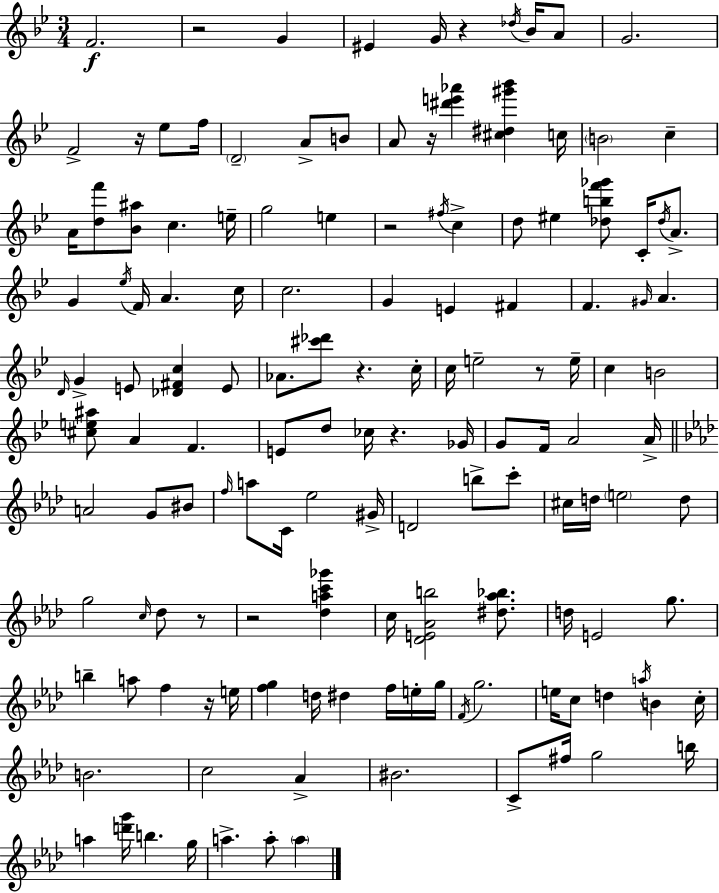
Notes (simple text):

F4/h. R/h G4/q E#4/q G4/s R/q {Db5/s} Bb4/s A4/e G4/h. F4/h R/s Eb5/e F5/s D4/h A4/e B4/e A4/e R/s [D#6,E6,Ab6]/q [C#5,D#5,G#6,Bb6]/q C5/s B4/h C5/q A4/s [D5,F6]/e [Bb4,A#5]/e C5/q. E5/s G5/h E5/q R/h {F#5/s} C5/q D5/e E#5/q [Db5,B5,F6,Gb6]/e C4/s {Db5/s} A4/e. G4/q {Eb5/s} F4/s A4/q. C5/s C5/h. G4/q E4/q F#4/q F4/q. {G#4/s} A4/q. {D4/s} G4/q E4/e [Db4,F#4,C5]/q E4/e Ab4/e. [C#6,Db6]/e R/q. C5/s C5/s E5/h R/e E5/s C5/q B4/h [C#5,E5,A#5]/e A4/q F4/q. E4/e D5/e Cb5/s R/q. Gb4/s G4/e F4/s A4/h A4/s A4/h G4/e B#4/e {F5/s} A5/e C4/s Eb5/h G#4/s D4/h B5/e C6/e C#5/s D5/s E5/h D5/e G5/h {C5/s} Db5/e R/e R/h [Db5,A5,C6,Gb6]/q C5/s [Db4,E4,Ab4,B5]/h [D#5,Ab5,Bb5]/e. D5/s E4/h G5/e. B5/q A5/e F5/q R/s E5/s [F5,G5]/q D5/s D#5/q F5/s E5/s G5/s {F4/s} G5/h. E5/s C5/e D5/q {A5/s} B4/q C5/s B4/h. C5/h Ab4/q B#4/h. C4/e F#5/s G5/h B5/s A5/q [D6,G6]/s B5/q. G5/s A5/q. A5/e A5/q